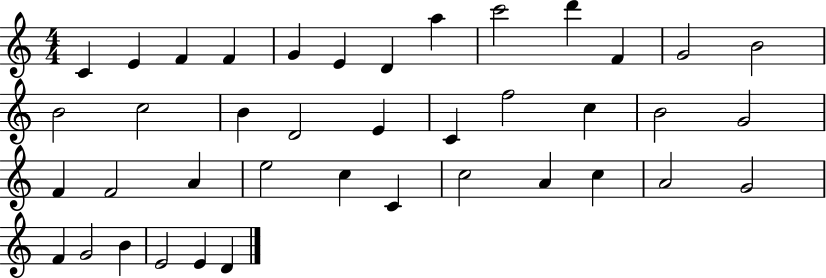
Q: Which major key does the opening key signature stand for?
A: C major